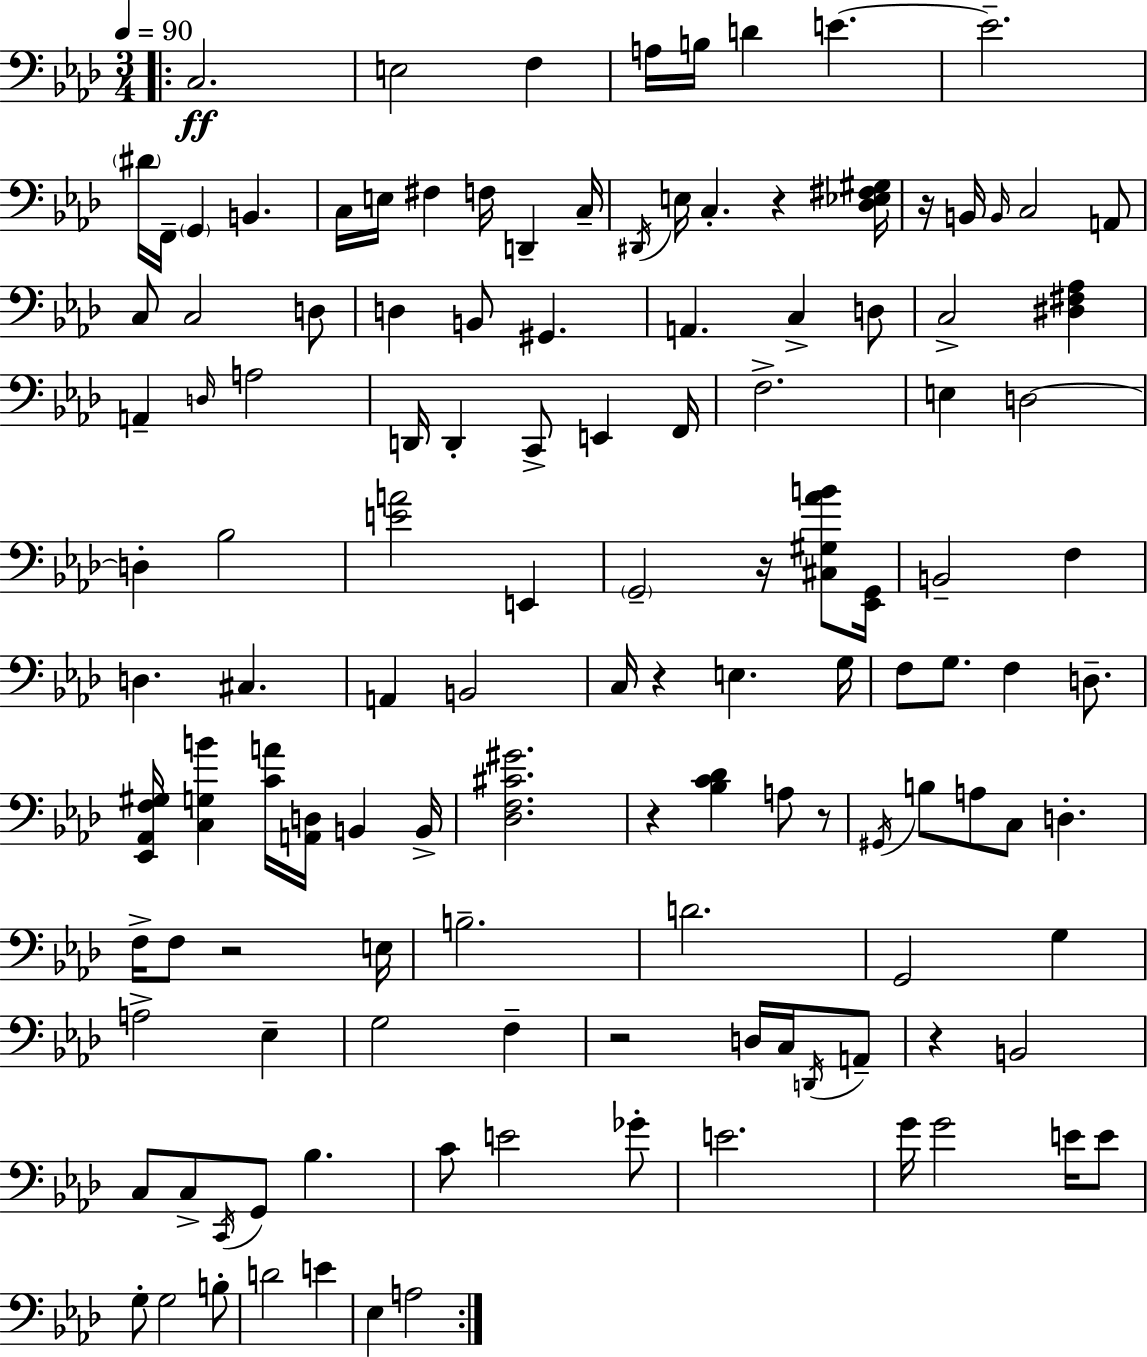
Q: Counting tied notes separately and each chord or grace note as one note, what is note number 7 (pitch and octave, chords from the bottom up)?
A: E4